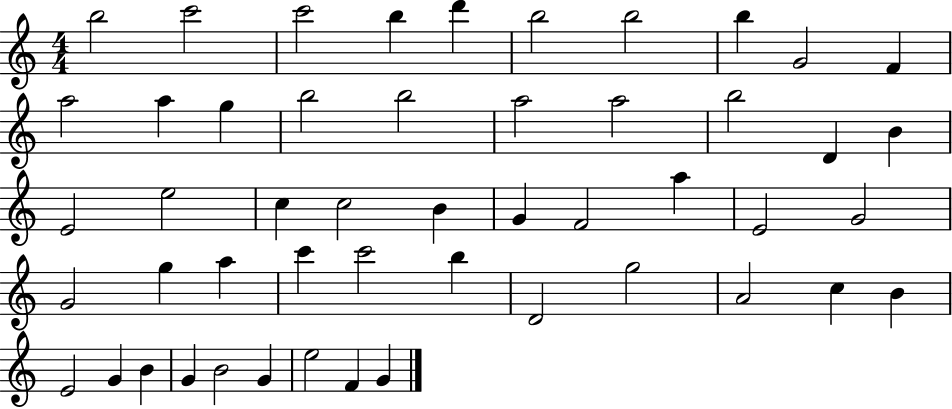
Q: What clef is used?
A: treble